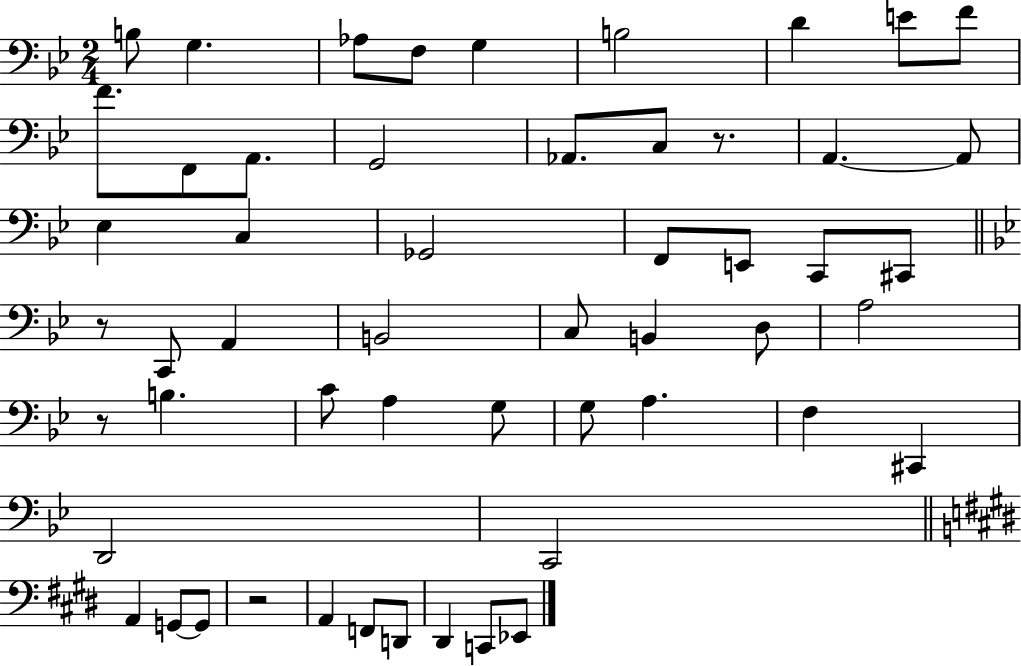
{
  \clef bass
  \numericTimeSignature
  \time 2/4
  \key bes \major
  b8 g4. | aes8 f8 g4 | b2 | d'4 e'8 f'8 | \break f'8. f,8 a,8. | g,2 | aes,8. c8 r8. | a,4.~ a,8 | \break ees4 c4 | ges,2 | f,8 e,8 c,8 cis,8 | \bar "||" \break \key bes \major r8 c,8 a,4 | b,2 | c8 b,4 d8 | a2 | \break r8 b4. | c'8 a4 g8 | g8 a4. | f4 cis,4 | \break d,2 | c,2 | \bar "||" \break \key e \major a,4 g,8~ g,8 | r2 | a,4 f,8 d,8 | dis,4 c,8 ees,8 | \break \bar "|."
}